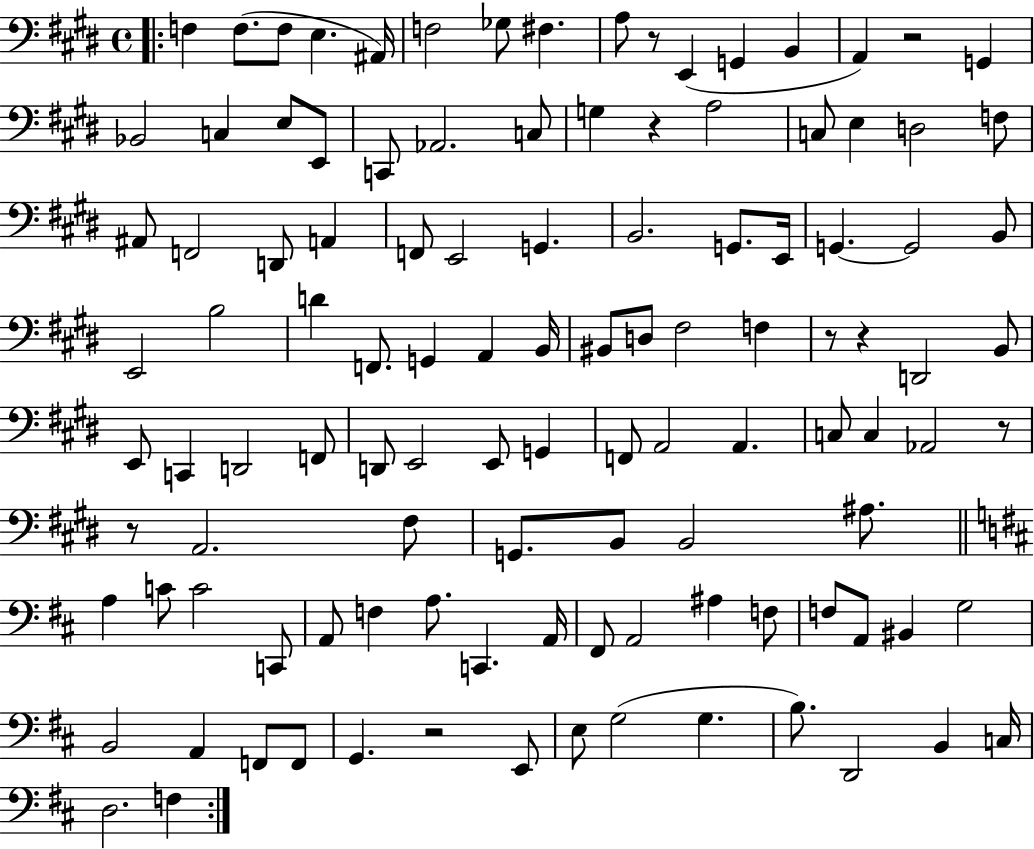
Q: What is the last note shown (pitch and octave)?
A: F3